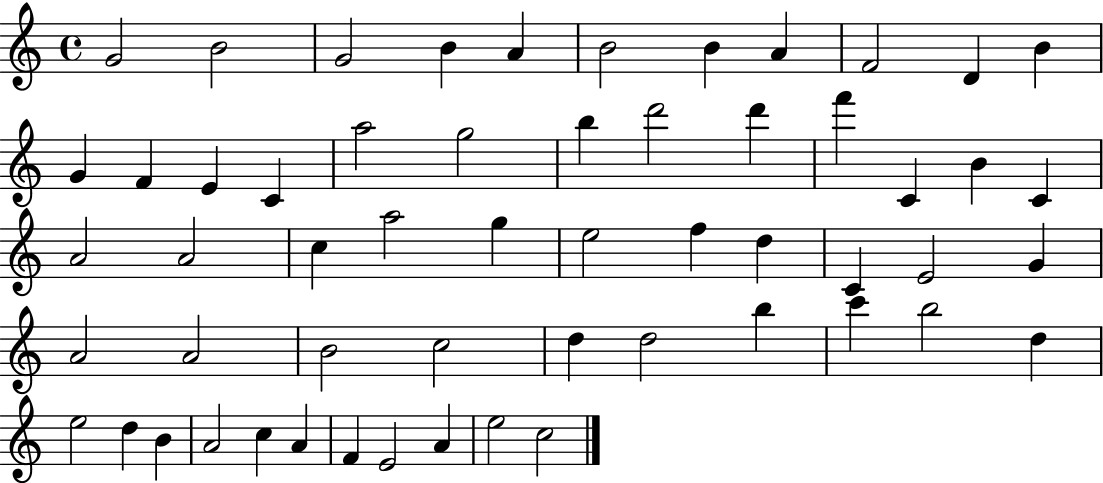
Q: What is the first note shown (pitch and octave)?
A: G4